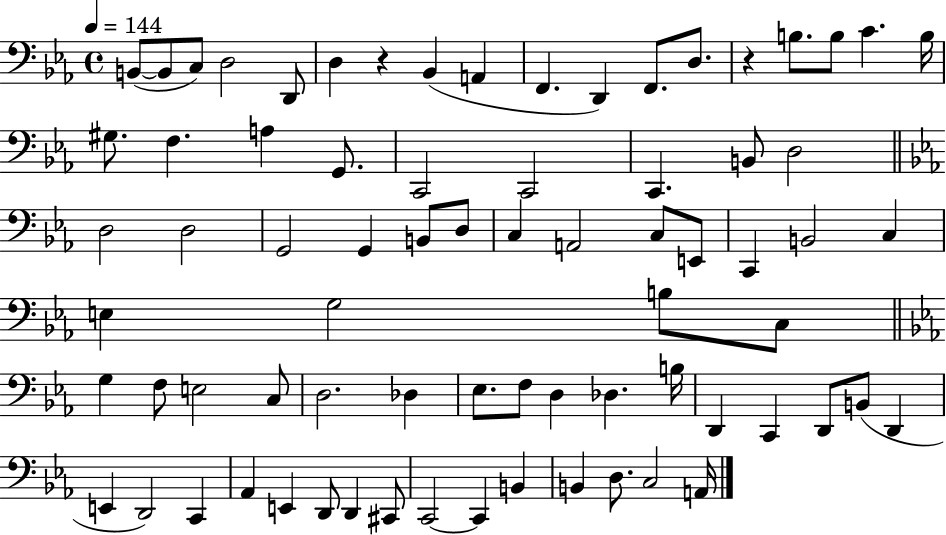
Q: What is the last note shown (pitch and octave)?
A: A2